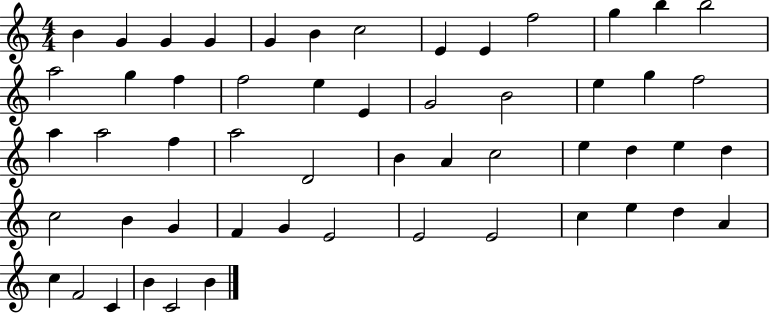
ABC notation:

X:1
T:
M:4/4
L:1/8
K:C
B2 G2 G2 G2 | G2 B2 c4 | E2 E2 f4 | g2 b2 b4 |
a4 g2 f2 | f4 e2 E2 | G4 B4 | e2 g2 f4 |
a2 a4 f2 | a4 D4 | B2 A2 c4 | e2 d2 e2 d2 |
c4 B2 G2 | F2 G2 E4 | E4 E4 | c2 e2 d2 A2 |
c2 F4 C2 | B2 C4 B2 |]